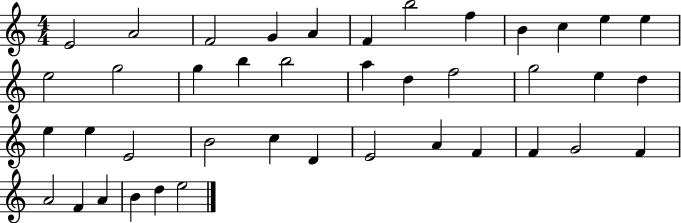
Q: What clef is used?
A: treble